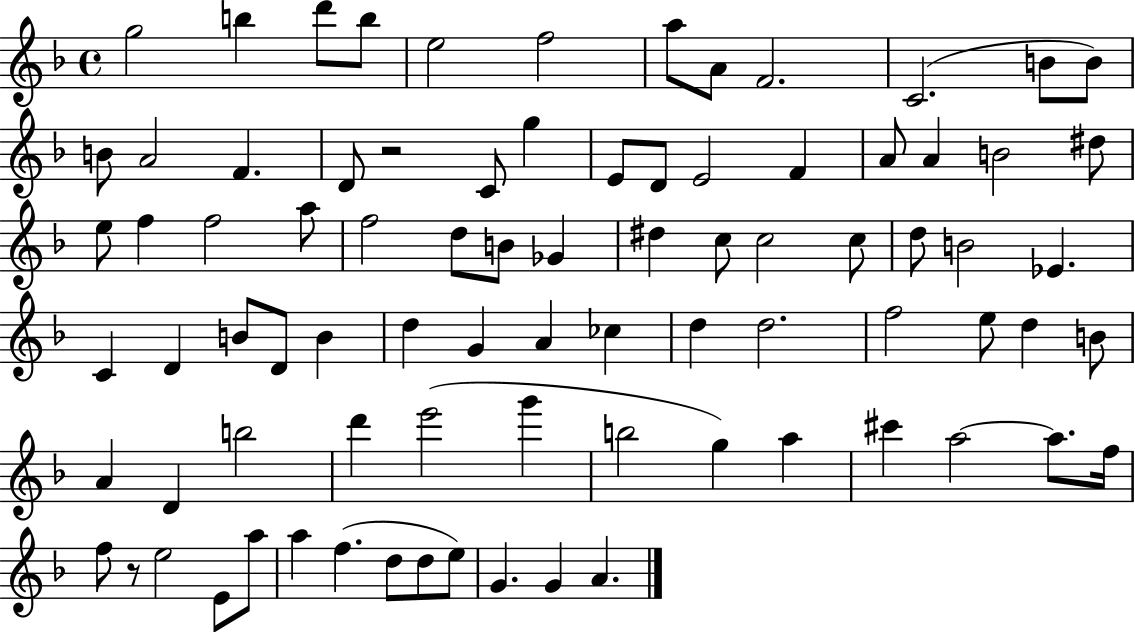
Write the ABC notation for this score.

X:1
T:
M:C
L:1/8
K:F
g4 =b2 d' =b | e4 f4 | a A F6 | (C6 =B =B) |
=B A4 F3 | D z4 C g2 | E D E4 F2 | A A2 =B4 ^d |
e f2 f4 a | f4 d =B _G2 | ^d2 c c4 c | d =B4 _E3 |
C2 D2 =B D =B2 | d2 G2 A2 _c2 | d2 d6 | f4 e d2 =B |
A2 D2 =b4 | d'2 (e'4 g'2 | =b4 g2) a2 | ^c'2 a4- a3/2 f/2 |
f z e4 E a | a2 (f3 d d e) | G3 G2 A3 |]